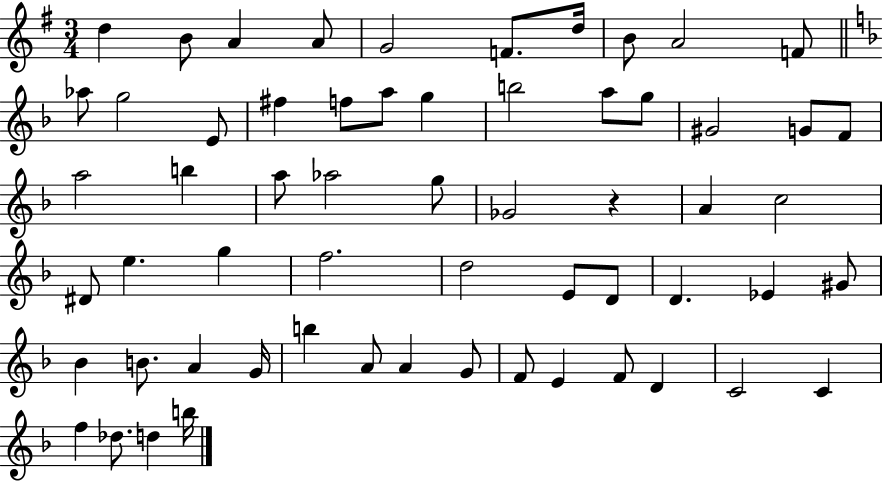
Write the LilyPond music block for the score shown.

{
  \clef treble
  \numericTimeSignature
  \time 3/4
  \key g \major
  d''4 b'8 a'4 a'8 | g'2 f'8. d''16 | b'8 a'2 f'8 | \bar "||" \break \key d \minor aes''8 g''2 e'8 | fis''4 f''8 a''8 g''4 | b''2 a''8 g''8 | gis'2 g'8 f'8 | \break a''2 b''4 | a''8 aes''2 g''8 | ges'2 r4 | a'4 c''2 | \break dis'8 e''4. g''4 | f''2. | d''2 e'8 d'8 | d'4. ees'4 gis'8 | \break bes'4 b'8. a'4 g'16 | b''4 a'8 a'4 g'8 | f'8 e'4 f'8 d'4 | c'2 c'4 | \break f''4 des''8. d''4 b''16 | \bar "|."
}